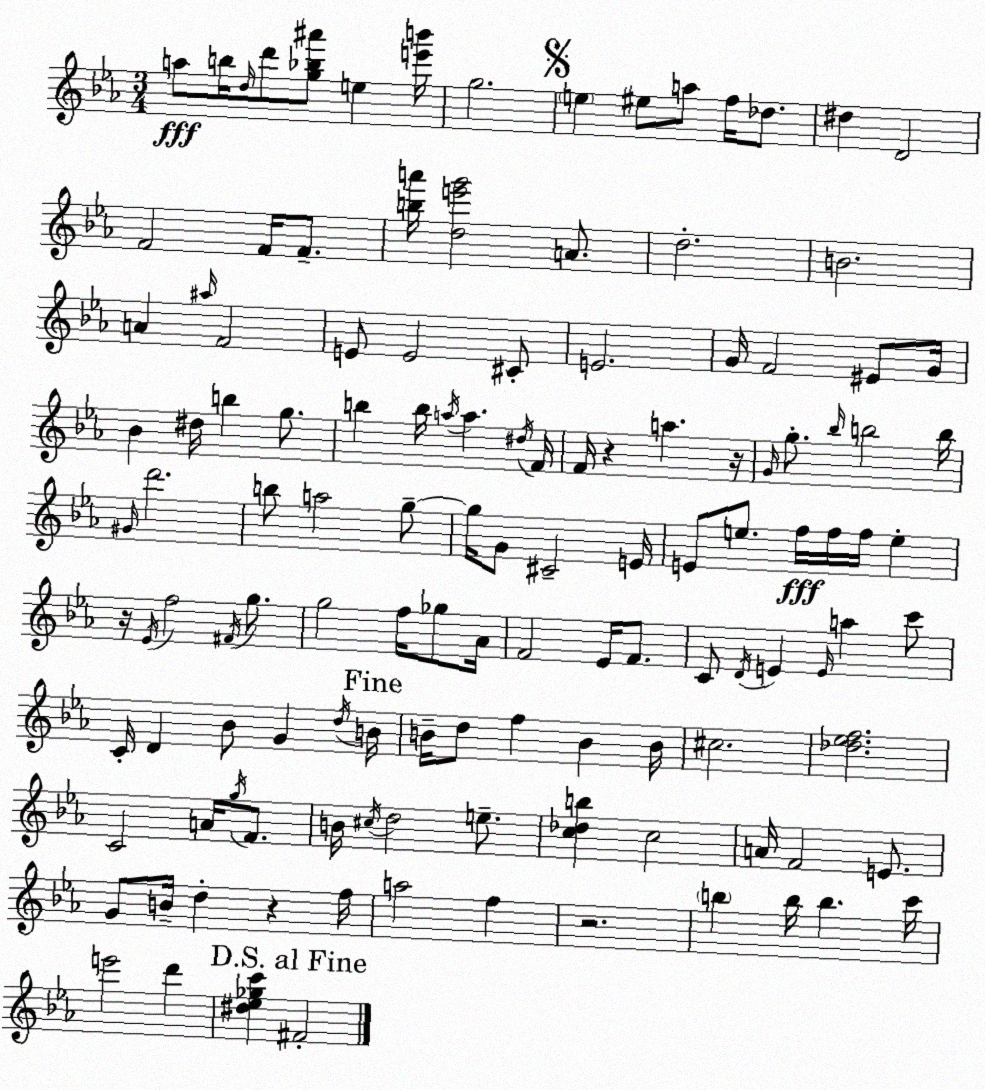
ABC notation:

X:1
T:
M:3/4
L:1/8
K:Eb
!fff!=a =b/2 {d/2} d' [g_b^a'] =e2 [=e'=b']/2 | g6 !segno!| =e2 ^e =a f/2 _d3/2 | ^d2 =D4 |
F4 F/2 !tenuto!F3/2 | [=b=a']/2 [d=e'g']4 =A3/2 | .d6 | =B6 |
=A2 {^a/2} F4 | =E =E4 .^C | =E6 | G/2 F4 ^E G/2 |
B2 ^d/2 =b2 g3/2 | =b2 =b/2 {/=a/2} =a3 {/^d/2} F/2 | F/2 z2 =a3 z/2 | {G/2} .g3/2 {b/2} =b4 =b/2 |
{^G/2} d'6 | =b =a4 !tenuto!g- | g/2 G !tenuto!^C4 =E/2 | =E =e3/2 !fff!f/2 f/2 f/2 .=e2 |
z/2 {/E/2} f4 {/^F/2} g3/2 | g4 f/2 _g A/2 | F4 E/2 F3/2 | C {/D/2} =E2 {=E/2} =a2 c' |
.C/2 D2 B G2 {/d/2} =B/2 "^Fine"| !tenuto!=B/2 d f2 =B2 =B/2 | ^c6 | [_def]6 |
C4 =A/2 {/g/2} F3/2 | =B/2 {/^c/2} d4 !tenuto!=e3/2 | [c_d=b]2 c4 | =A/2 F4 =E3/2 |
G !tenuto!=B/2 .d2 z2 f/2 | =a4 f2 | z6 | =b2 =b/2 =b3 c'/2 |
=e'4 d'2 | [^de_gc']2 .^F4 "^D.S. al Fine"|]